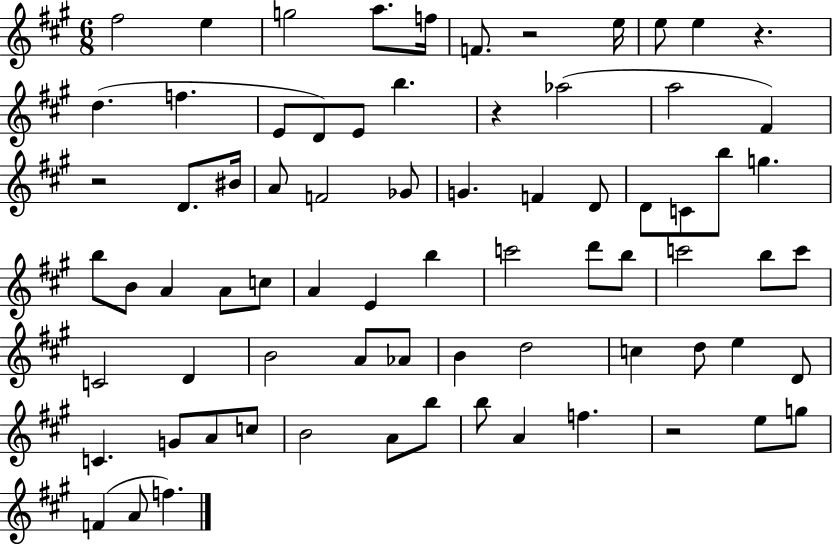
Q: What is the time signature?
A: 6/8